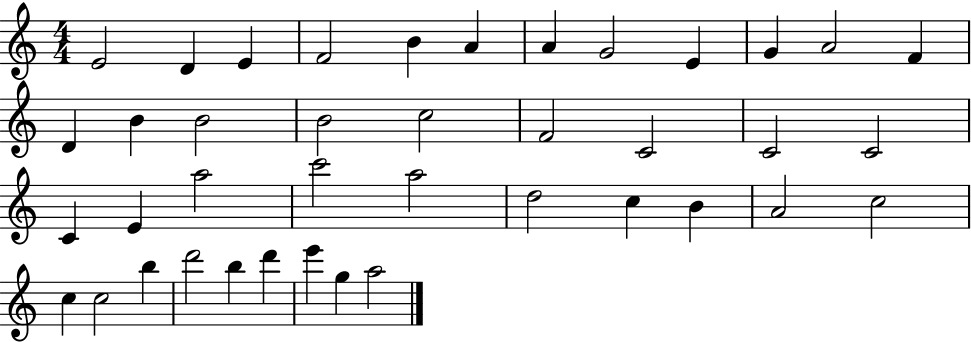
{
  \clef treble
  \numericTimeSignature
  \time 4/4
  \key c \major
  e'2 d'4 e'4 | f'2 b'4 a'4 | a'4 g'2 e'4 | g'4 a'2 f'4 | \break d'4 b'4 b'2 | b'2 c''2 | f'2 c'2 | c'2 c'2 | \break c'4 e'4 a''2 | c'''2 a''2 | d''2 c''4 b'4 | a'2 c''2 | \break c''4 c''2 b''4 | d'''2 b''4 d'''4 | e'''4 g''4 a''2 | \bar "|."
}